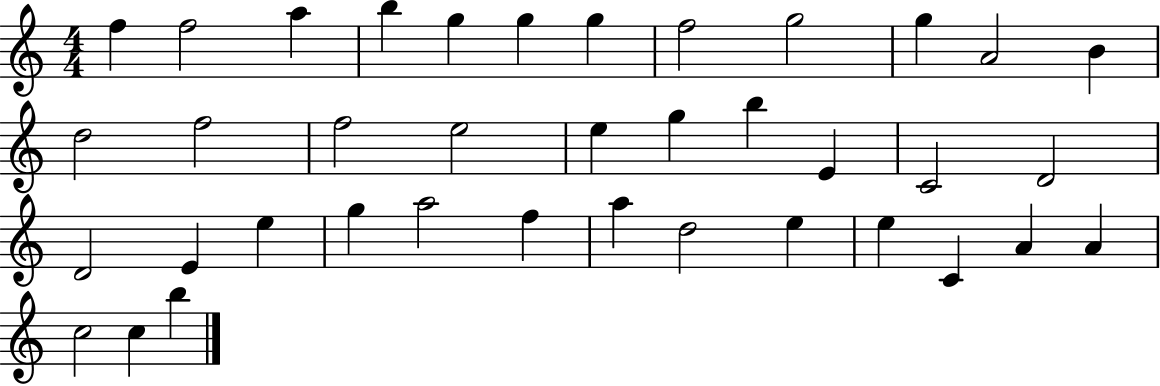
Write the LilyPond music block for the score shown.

{
  \clef treble
  \numericTimeSignature
  \time 4/4
  \key c \major
  f''4 f''2 a''4 | b''4 g''4 g''4 g''4 | f''2 g''2 | g''4 a'2 b'4 | \break d''2 f''2 | f''2 e''2 | e''4 g''4 b''4 e'4 | c'2 d'2 | \break d'2 e'4 e''4 | g''4 a''2 f''4 | a''4 d''2 e''4 | e''4 c'4 a'4 a'4 | \break c''2 c''4 b''4 | \bar "|."
}